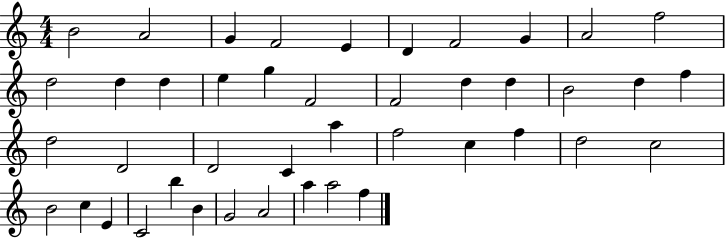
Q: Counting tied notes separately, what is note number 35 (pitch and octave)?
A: E4